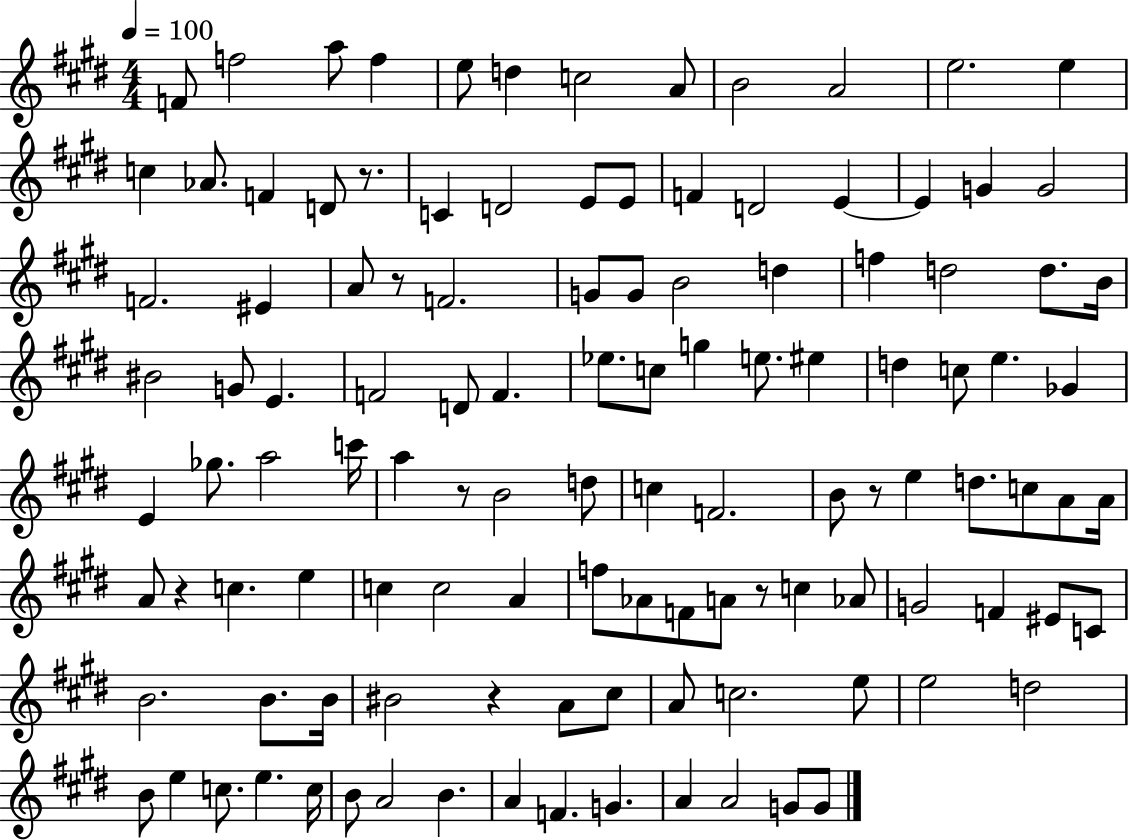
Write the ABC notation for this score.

X:1
T:
M:4/4
L:1/8
Q:1/4=100
K:E
=F =f4 a =f2 | e =d2 =c4 A | B4 A4 | e6 e2 |
=c2 _A3/2 =F2 =D z3/2 | =C2 =D4 E E | =F2 =D4 E2- | E2 =G2 =G4 |
=F6 ^E2 | A z =F6 | =G =G B4 =d2 | =f2 =d4 =d3/2 B/2 |
^B4 =G E3 | =F4 =D =F3 | _e3/2 =c =g2 =e3/2 ^e2 | =d2 =c e3 _G2 |
E2 _g3/2 a4 =c'/2 | a2 z B4 =d | =c2 =F6 | B z e2 =d3/2 =c A A/2 |
A z2 =c3 e2 | =c2 =c4 A2 | =f _A =F =A z =c2 _A | =G4 =F2 ^E =C |
B6 B3/2 B/2 | ^B4 z2 A c | A =c6 e | e4 =d4 |
B e2 =c3/2 e3 =c/2 | B A4 B3 | A2 =F3 =G3 | A2 A4 =G =G |]